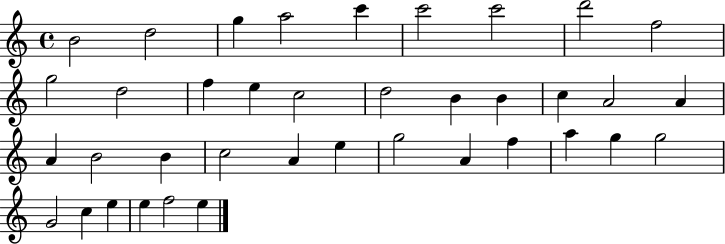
B4/h D5/h G5/q A5/h C6/q C6/h C6/h D6/h F5/h G5/h D5/h F5/q E5/q C5/h D5/h B4/q B4/q C5/q A4/h A4/q A4/q B4/h B4/q C5/h A4/q E5/q G5/h A4/q F5/q A5/q G5/q G5/h G4/h C5/q E5/q E5/q F5/h E5/q